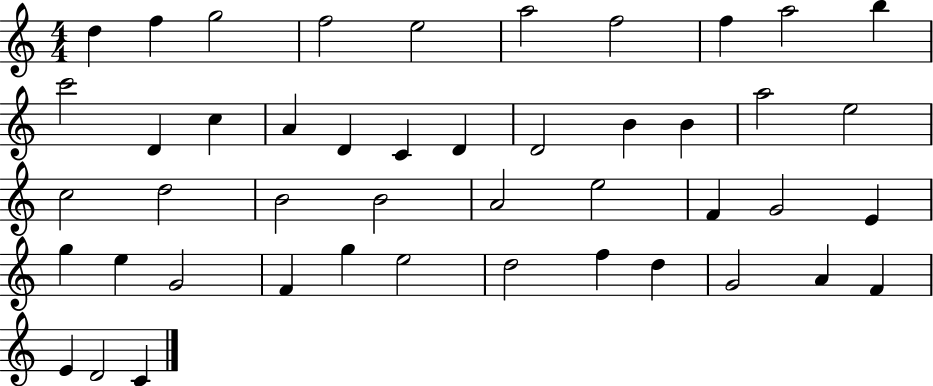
{
  \clef treble
  \numericTimeSignature
  \time 4/4
  \key c \major
  d''4 f''4 g''2 | f''2 e''2 | a''2 f''2 | f''4 a''2 b''4 | \break c'''2 d'4 c''4 | a'4 d'4 c'4 d'4 | d'2 b'4 b'4 | a''2 e''2 | \break c''2 d''2 | b'2 b'2 | a'2 e''2 | f'4 g'2 e'4 | \break g''4 e''4 g'2 | f'4 g''4 e''2 | d''2 f''4 d''4 | g'2 a'4 f'4 | \break e'4 d'2 c'4 | \bar "|."
}